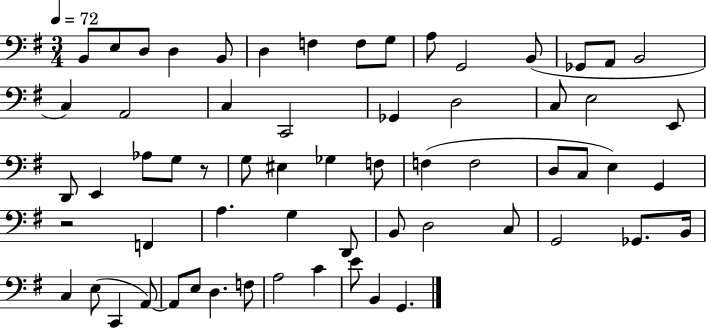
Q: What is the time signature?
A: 3/4